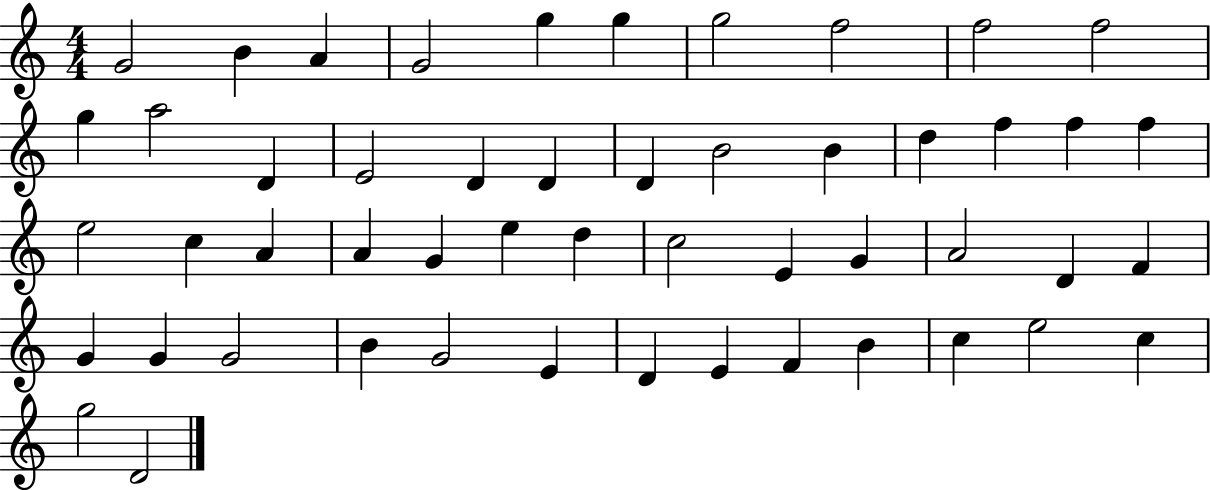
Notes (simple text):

G4/h B4/q A4/q G4/h G5/q G5/q G5/h F5/h F5/h F5/h G5/q A5/h D4/q E4/h D4/q D4/q D4/q B4/h B4/q D5/q F5/q F5/q F5/q E5/h C5/q A4/q A4/q G4/q E5/q D5/q C5/h E4/q G4/q A4/h D4/q F4/q G4/q G4/q G4/h B4/q G4/h E4/q D4/q E4/q F4/q B4/q C5/q E5/h C5/q G5/h D4/h